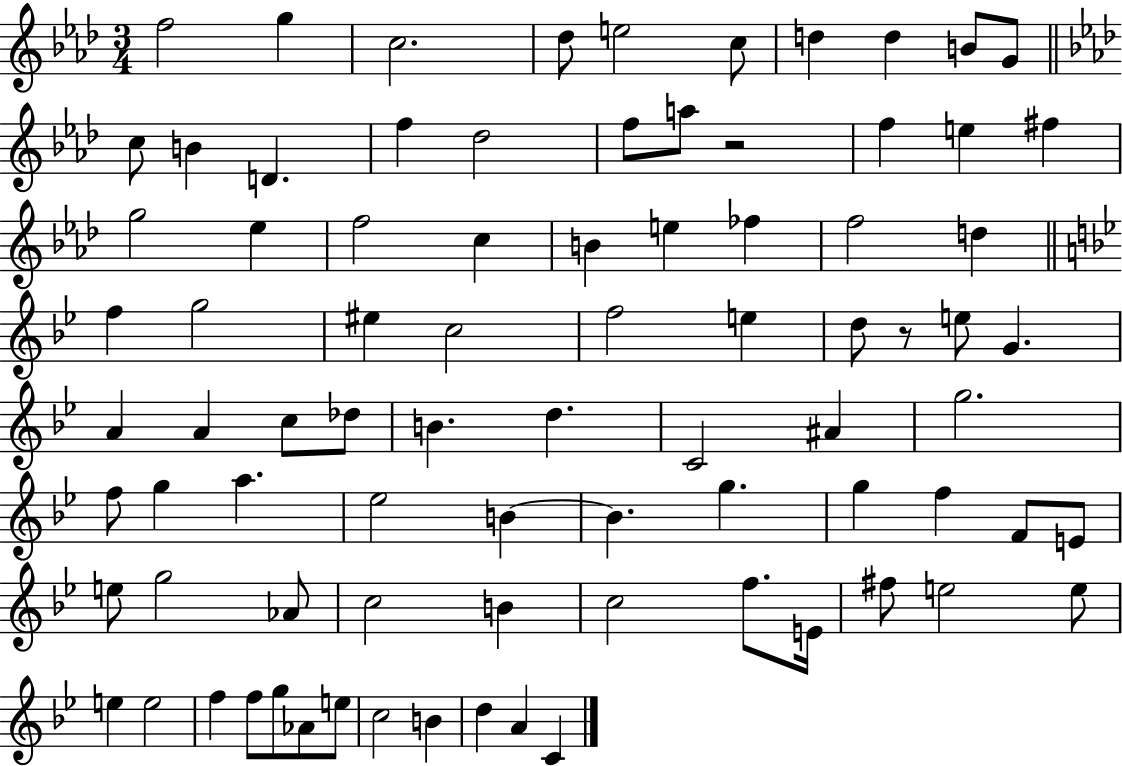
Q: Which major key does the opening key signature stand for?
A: Ab major